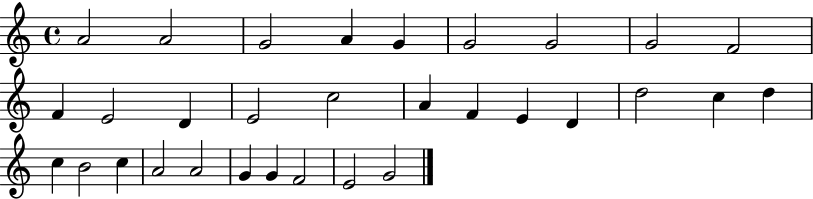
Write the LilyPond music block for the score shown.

{
  \clef treble
  \time 4/4
  \defaultTimeSignature
  \key c \major
  a'2 a'2 | g'2 a'4 g'4 | g'2 g'2 | g'2 f'2 | \break f'4 e'2 d'4 | e'2 c''2 | a'4 f'4 e'4 d'4 | d''2 c''4 d''4 | \break c''4 b'2 c''4 | a'2 a'2 | g'4 g'4 f'2 | e'2 g'2 | \break \bar "|."
}